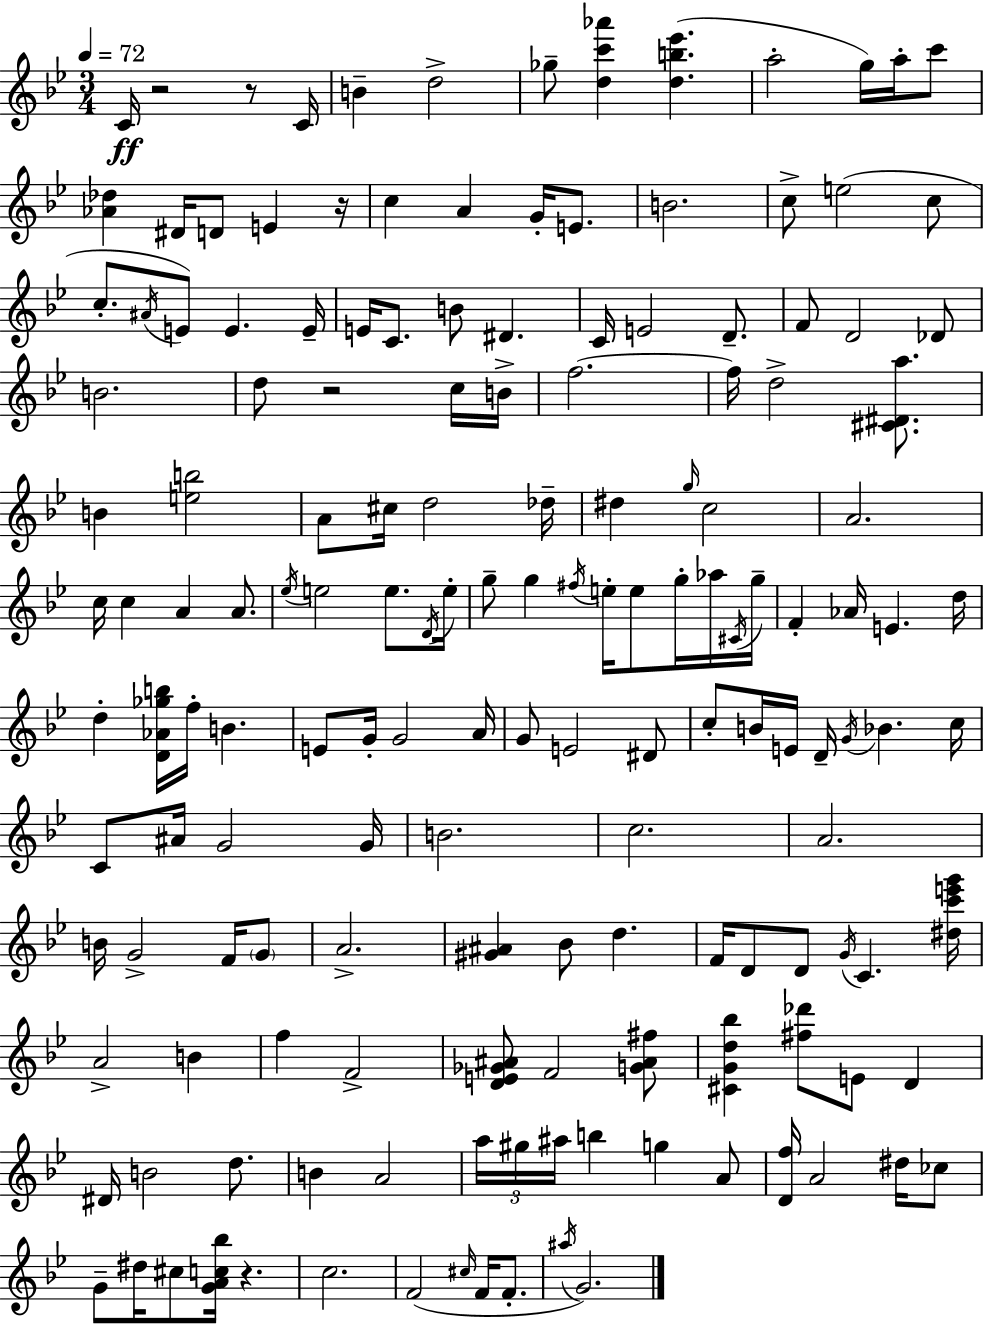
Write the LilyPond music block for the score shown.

{
  \clef treble
  \numericTimeSignature
  \time 3/4
  \key bes \major
  \tempo 4 = 72
  c'16\ff r2 r8 c'16 | b'4-- d''2-> | ges''8-- <d'' c''' aes'''>4 <d'' b'' ees'''>4.( | a''2-. g''16) a''16-. c'''8 | \break <aes' des''>4 dis'16 d'8 e'4 r16 | c''4 a'4 g'16-. e'8. | b'2. | c''8-> e''2( c''8 | \break c''8.-. \acciaccatura { ais'16 } e'8) e'4. e'16-- | e'16 c'8. b'8 dis'4. | c'16 e'2 d'8.-- | f'8 d'2 des'8 | \break b'2. | d''8 r2 c''16 b'16-> | f''2.~ | f''16 d''2-> <cis' dis' a''>8. | \break b'4 <e'' b''>2 | a'8 cis''16 d''2 des''16-- | dis''4 \grace { g''16 } c''2 | a'2. | \break c''16 c''4 a'4 a'8. | \acciaccatura { ees''16 } e''2 e''8. \acciaccatura { d'16 } e''16-. | g''8-- g''4 \acciaccatura { fis''16 } e''16-. e''8 g''16-. aes''16 \acciaccatura { cis'16 } g''16-- | f'4-. aes'16 e'4. d''16 | \break d''4-. <d' aes' ges'' b''>16 f''16-. b'4. | e'8 g'16-. g'2 a'16 | g'8 e'2 dis'8 | c''8-. b'16 e'16 d'16-- \acciaccatura { g'16 } bes'4. c''16 | \break c'8 ais'16 g'2 g'16 | b'2. | c''2. | a'2. | \break b'16 g'2-> f'16 \parenthesize g'8 | a'2.-> | <gis' ais'>4 bes'8 d''4. | f'16 d'8 d'8 \acciaccatura { g'16 } c'4. <dis'' c''' e''' g'''>16 | \break a'2-> b'4 | f''4 f'2-> | <d' e' ges' ais'>8 f'2 <g' ais' fis''>8 | <cis' g' d'' bes''>4 <fis'' des'''>8 e'8 d'4 | \break dis'16 b'2 d''8. | b'4 a'2 | \tuplet 3/2 { a''16 gis''16 ais''16 } b''4 g''4 a'8 | <d' f''>16 a'2 dis''16 ces''8 | \break g'8-- dis''16 cis''8 <g' a' c'' bes''>16 r4. | c''2. | f'2( \grace { cis''16 } f'16 f'8.-. | \acciaccatura { ais''16 } g'2.) | \break \bar "|."
}